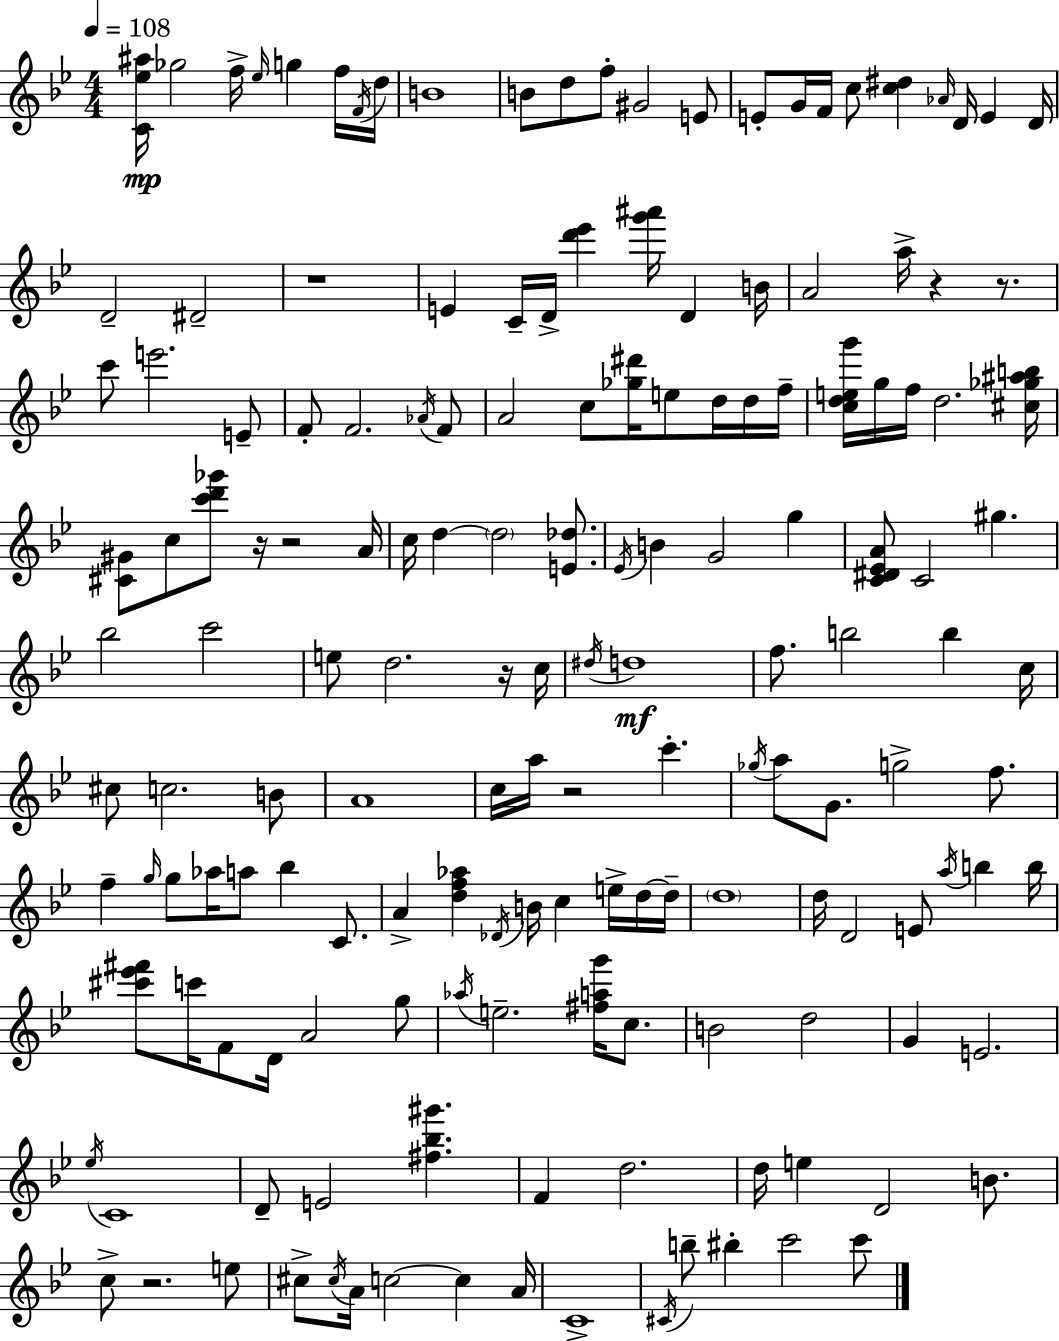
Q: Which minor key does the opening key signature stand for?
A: G minor